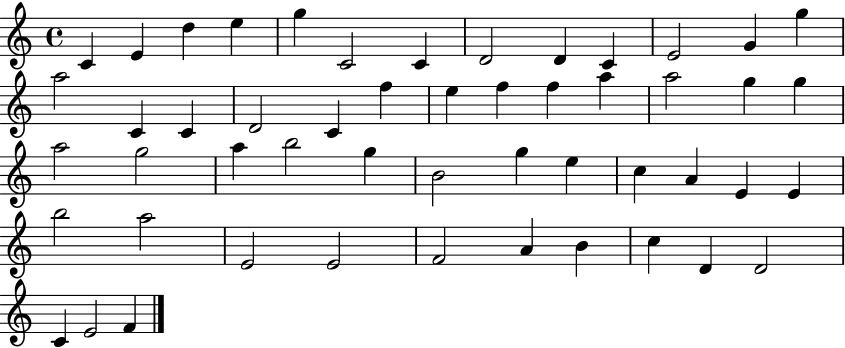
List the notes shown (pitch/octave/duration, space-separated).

C4/q E4/q D5/q E5/q G5/q C4/h C4/q D4/h D4/q C4/q E4/h G4/q G5/q A5/h C4/q C4/q D4/h C4/q F5/q E5/q F5/q F5/q A5/q A5/h G5/q G5/q A5/h G5/h A5/q B5/h G5/q B4/h G5/q E5/q C5/q A4/q E4/q E4/q B5/h A5/h E4/h E4/h F4/h A4/q B4/q C5/q D4/q D4/h C4/q E4/h F4/q